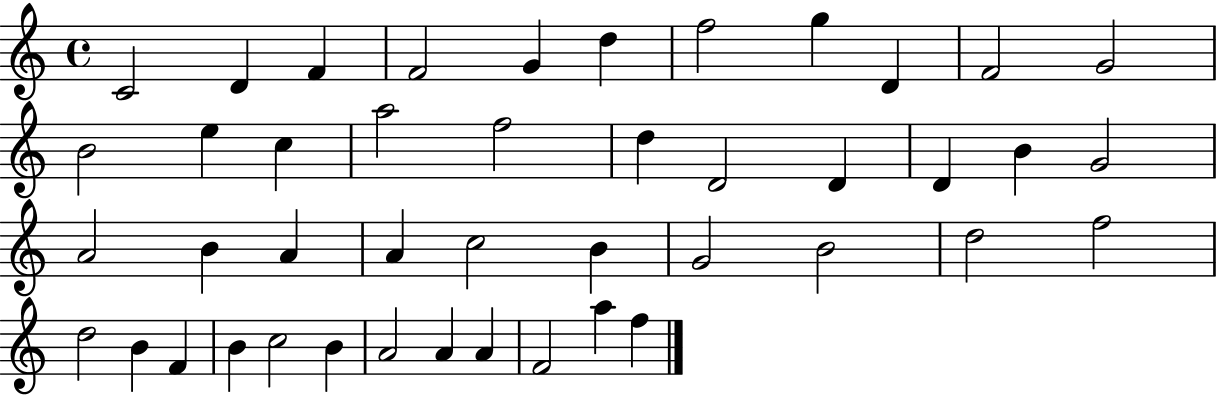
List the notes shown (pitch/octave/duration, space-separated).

C4/h D4/q F4/q F4/h G4/q D5/q F5/h G5/q D4/q F4/h G4/h B4/h E5/q C5/q A5/h F5/h D5/q D4/h D4/q D4/q B4/q G4/h A4/h B4/q A4/q A4/q C5/h B4/q G4/h B4/h D5/h F5/h D5/h B4/q F4/q B4/q C5/h B4/q A4/h A4/q A4/q F4/h A5/q F5/q